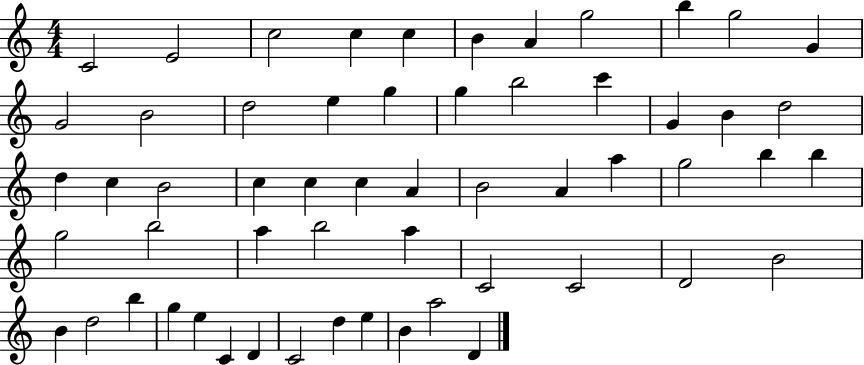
X:1
T:
M:4/4
L:1/8
K:C
C4 E4 | c4 c2 c2 | B2 A2 g4 | b2 g4 G2 |
G4 B4 | d4 e2 g2 | g2 b4 c'2 | G2 B2 d4 |
d2 c2 B4 | c2 c2 c2 A2 | B4 A2 a2 | g4 b2 b2 |
g4 b4 | a2 b4 a2 | C4 C4 | D4 B4 |
B2 d4 b2 | g2 e2 C2 D2 | C4 d2 e2 | B2 a4 D2 |]